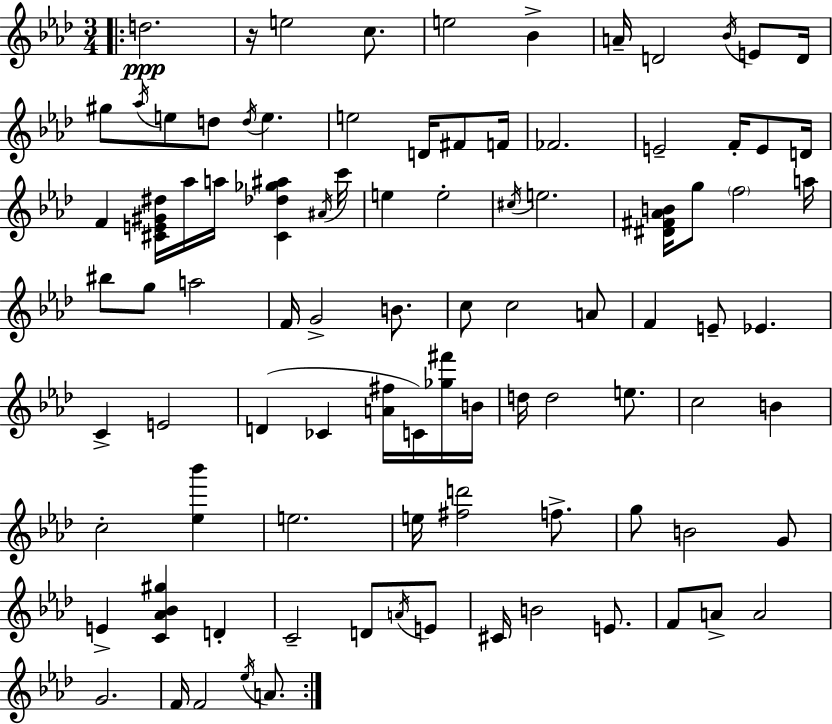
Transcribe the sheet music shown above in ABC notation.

X:1
T:
M:3/4
L:1/8
K:Ab
|: !ppp!=d6 | z/2 =e4 c3/2 | =e4 !accent!B2 | !tenuto!=A/2 =D4 {/B/2} =E =D/2 |
^g {/a/2} =e =d {/=d/2} =e3 | =e4 =D/2 ^F =F/2 | _F6 | !tenuto!=E4 .F/2 =E =D/2 |
F2 [^C=E^G^d]/2 a/2 =a/2 [^C_d_g^a]2 {/^A/2} =c'/2 | =e2 .=e4 | {/^c/2} =e6 | [^D^FA=B]/2 g =f4 =a/2 |
^b g =a4 | F/2 !accent!G4 =B3/2 | c c4 =A | F2 !tenuto!=E _E3 |
!accent!C2 =E4 | (=D2 _C2 [=A^f]/2 =C/2) [_g^f']/2 =B/2 | =d/2 =d4 =e3/2 | c4 =B2 |
.c4 [eb']2 | =e6 | =e/2 [^f=d']4 !accent!=f3/2 | g =B4 G |
!accent!=E2 [CAB^g]2 .=D2 | !tenuto!C4 =D {/=A/2} =E | ^C/2 =B4 =E3/2 | F !accent!=A =A4 |
G6 | F/2 F4 {/e/2} =A3/2 :|